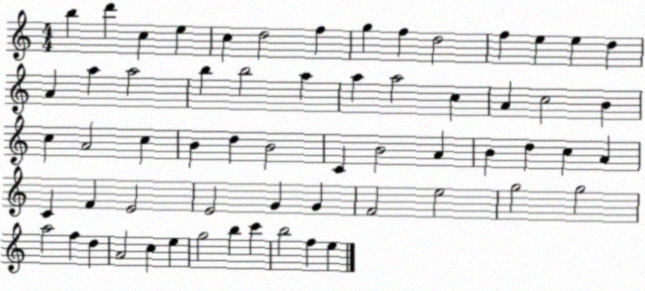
X:1
T:
M:4/4
L:1/8
K:C
b2 d'2 c2 e2 | c2 d4 f2 | g2 f2 d4 | f2 e2 e2 d2 |
A2 a2 a4 | b2 b4 a2 | a2 a4 c2 | A2 c4 B2 |
c2 A4 c2 | B2 d2 B4 | C2 B4 A2 | B2 d2 c2 A2 |
C2 F2 E4 | E4 G2 G2 | F4 e4 | g4 g4 |
a4 f2 d2 | A4 c2 e2 | g4 b2 c'2 | b4 f2 e2 |]